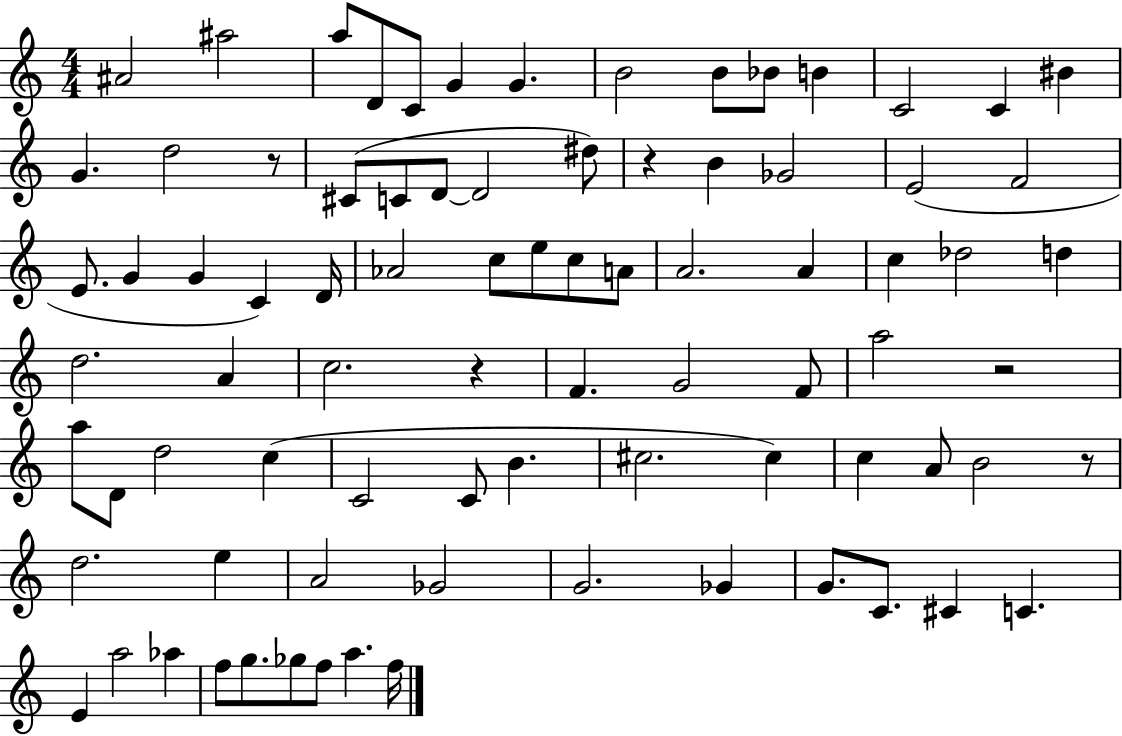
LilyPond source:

{
  \clef treble
  \numericTimeSignature
  \time 4/4
  \key c \major
  ais'2 ais''2 | a''8 d'8 c'8 g'4 g'4. | b'2 b'8 bes'8 b'4 | c'2 c'4 bis'4 | \break g'4. d''2 r8 | cis'8( c'8 d'8~ d'2 dis''8) | r4 b'4 ges'2 | e'2( f'2 | \break e'8. g'4 g'4 c'4) d'16 | aes'2 c''8 e''8 c''8 a'8 | a'2. a'4 | c''4 des''2 d''4 | \break d''2. a'4 | c''2. r4 | f'4. g'2 f'8 | a''2 r2 | \break a''8 d'8 d''2 c''4( | c'2 c'8 b'4. | cis''2. cis''4) | c''4 a'8 b'2 r8 | \break d''2. e''4 | a'2 ges'2 | g'2. ges'4 | g'8. c'8. cis'4 c'4. | \break e'4 a''2 aes''4 | f''8 g''8. ges''8 f''8 a''4. f''16 | \bar "|."
}